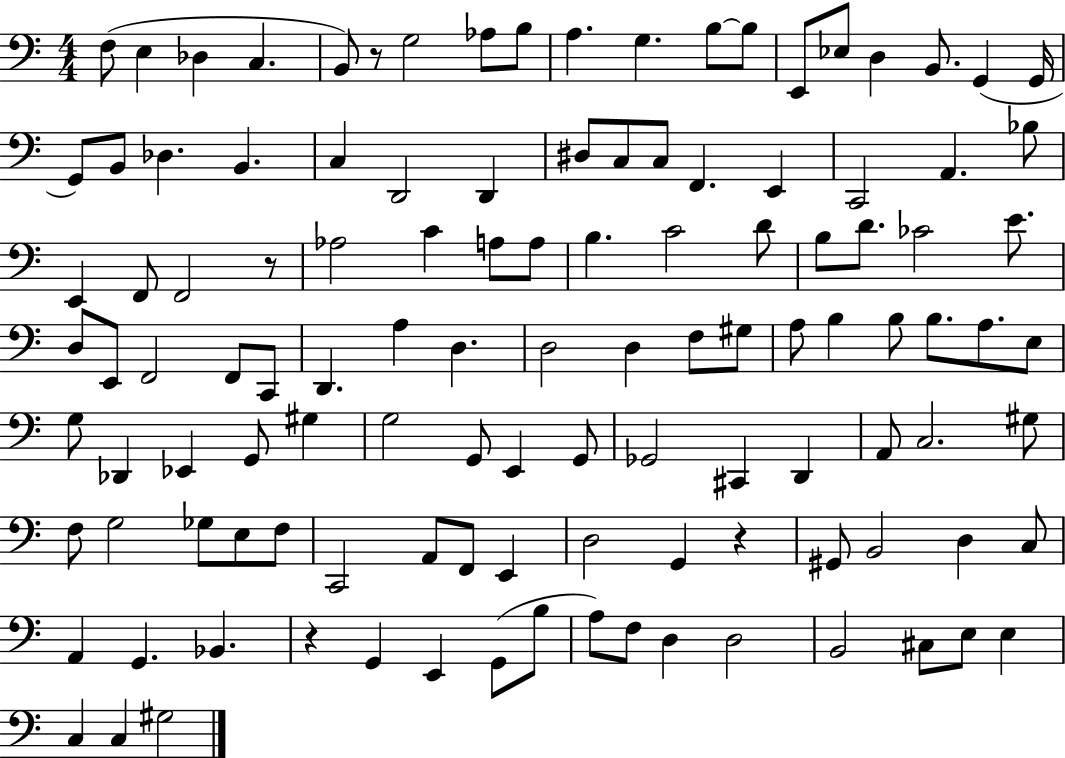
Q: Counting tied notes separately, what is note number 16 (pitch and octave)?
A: B2